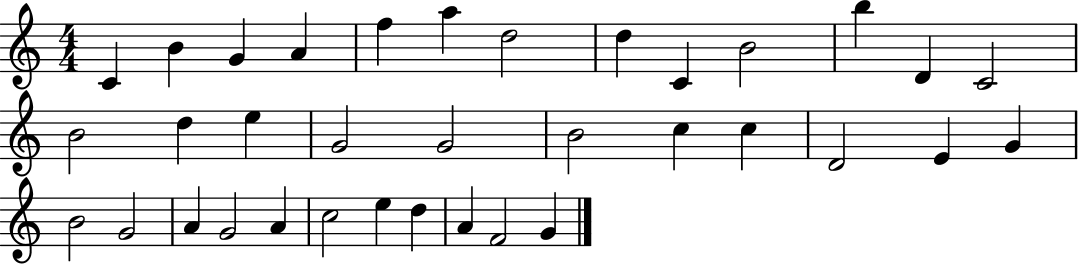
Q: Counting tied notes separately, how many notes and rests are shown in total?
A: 35